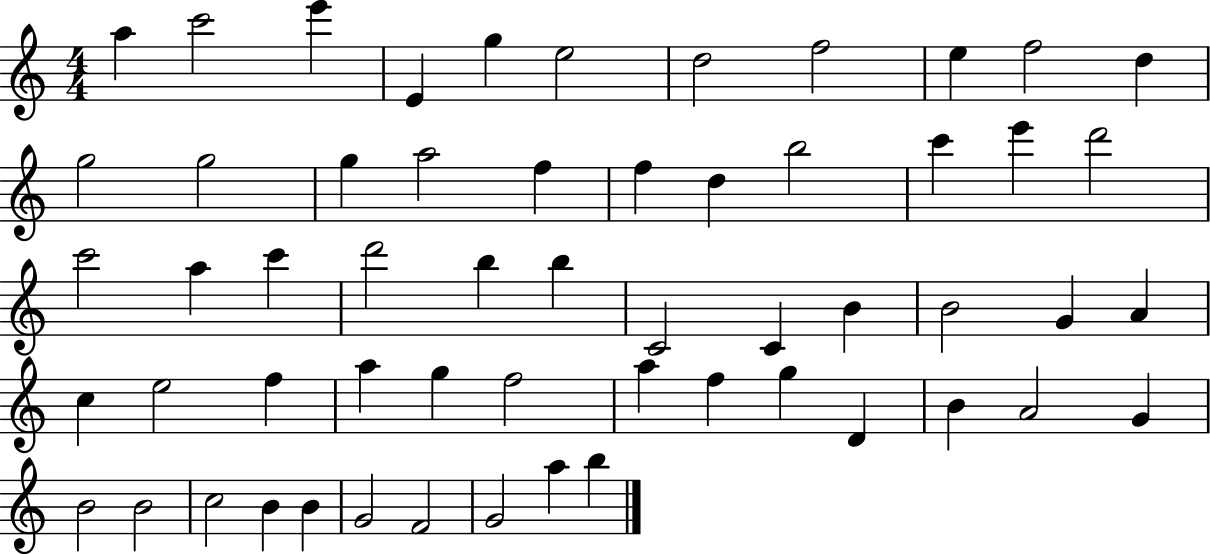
A5/q C6/h E6/q E4/q G5/q E5/h D5/h F5/h E5/q F5/h D5/q G5/h G5/h G5/q A5/h F5/q F5/q D5/q B5/h C6/q E6/q D6/h C6/h A5/q C6/q D6/h B5/q B5/q C4/h C4/q B4/q B4/h G4/q A4/q C5/q E5/h F5/q A5/q G5/q F5/h A5/q F5/q G5/q D4/q B4/q A4/h G4/q B4/h B4/h C5/h B4/q B4/q G4/h F4/h G4/h A5/q B5/q